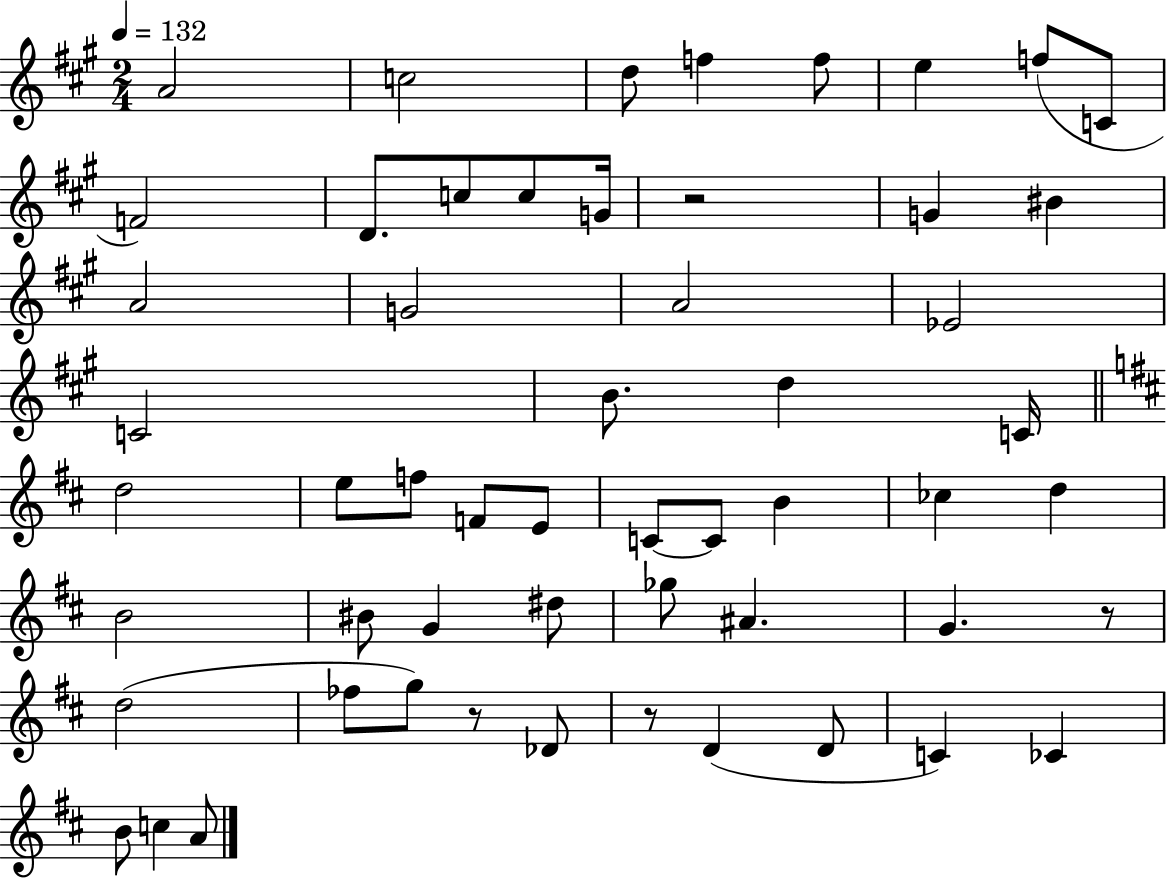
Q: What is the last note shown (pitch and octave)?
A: A4